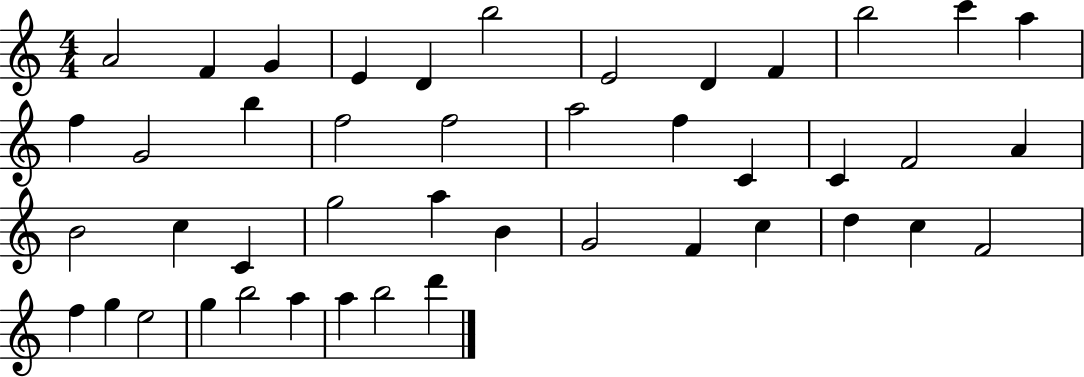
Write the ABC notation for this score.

X:1
T:
M:4/4
L:1/8
K:C
A4 F2 G2 | E2 D2 b4 | E4 D2 F2 | b4 c'2 a2 |
f2 G4 b2 | f4 f4 | a4 f2 C2 | C2 F4 A2 |
B4 c2 C2 | g4 a2 B2 | G4 F2 c2 | d2 c2 F4 |
f2 g2 e4 | g2 b4 a2 | a2 b4 d'2 |]